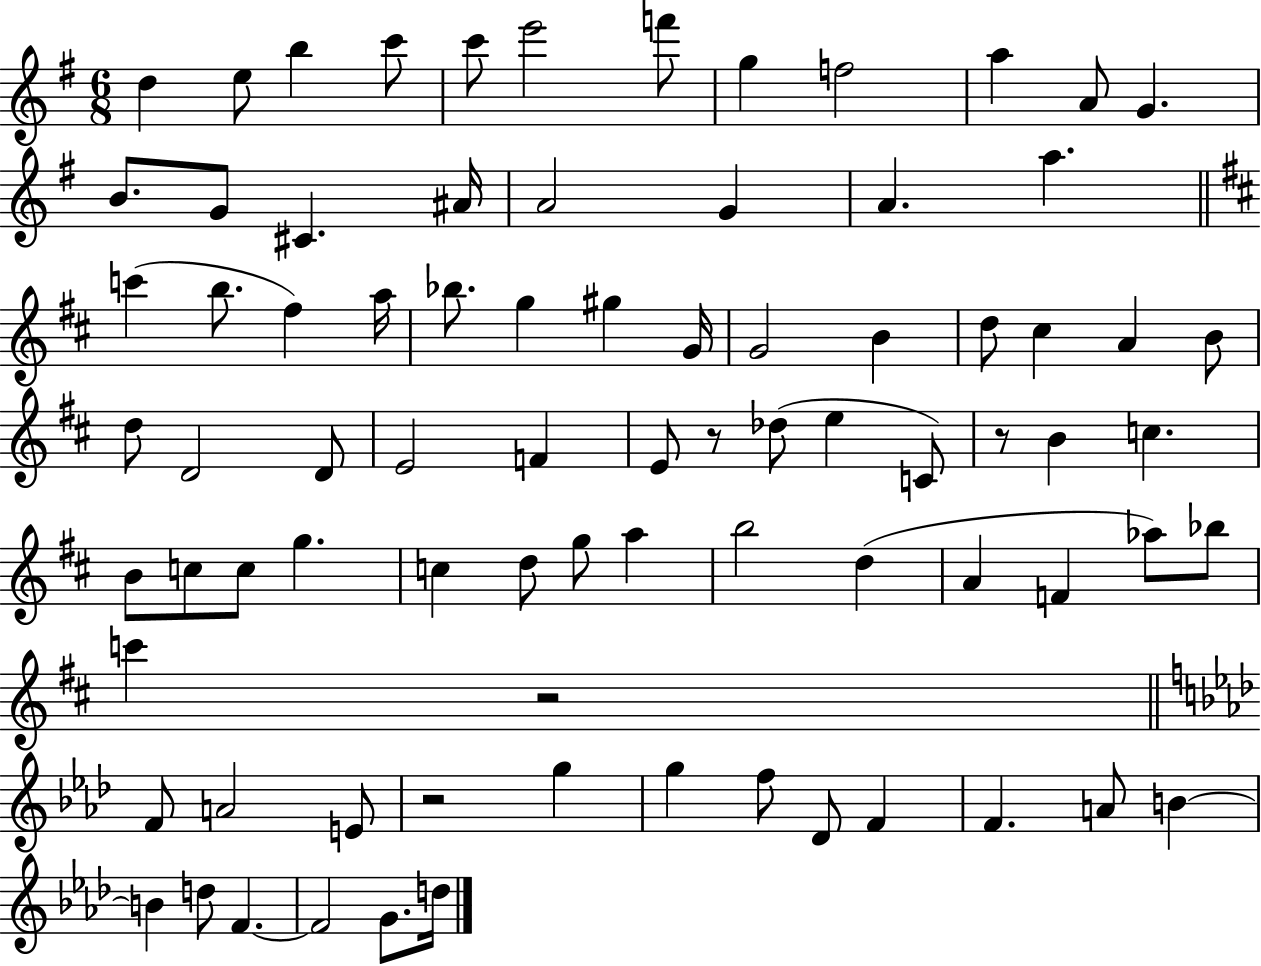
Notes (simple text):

D5/q E5/e B5/q C6/e C6/e E6/h F6/e G5/q F5/h A5/q A4/e G4/q. B4/e. G4/e C#4/q. A#4/s A4/h G4/q A4/q. A5/q. C6/q B5/e. F#5/q A5/s Bb5/e. G5/q G#5/q G4/s G4/h B4/q D5/e C#5/q A4/q B4/e D5/e D4/h D4/e E4/h F4/q E4/e R/e Db5/e E5/q C4/e R/e B4/q C5/q. B4/e C5/e C5/e G5/q. C5/q D5/e G5/e A5/q B5/h D5/q A4/q F4/q Ab5/e Bb5/e C6/q R/h F4/e A4/h E4/e R/h G5/q G5/q F5/e Db4/e F4/q F4/q. A4/e B4/q B4/q D5/e F4/q. F4/h G4/e. D5/s